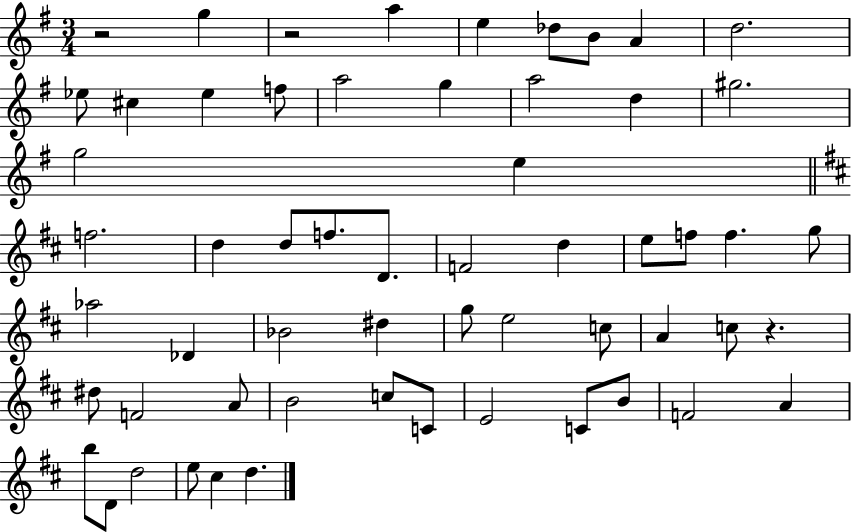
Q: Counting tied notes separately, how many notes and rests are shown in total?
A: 58